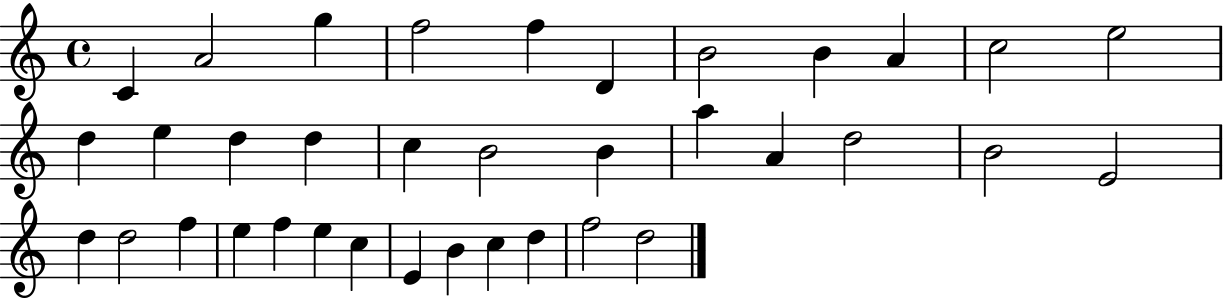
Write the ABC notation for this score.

X:1
T:
M:C
L:1/8
K:C
C2 A4 g2 | f4 f2 D2 | B4 B2 A2 | c4 e4 |
d2 e2 d2 d2 | c2 B4 B2 | a2 A2 d4 | B4 E4 |
d2 d4 f2 | e2 f2 e2 c2 | E2 B2 c2 d2 | f4 d4 |]